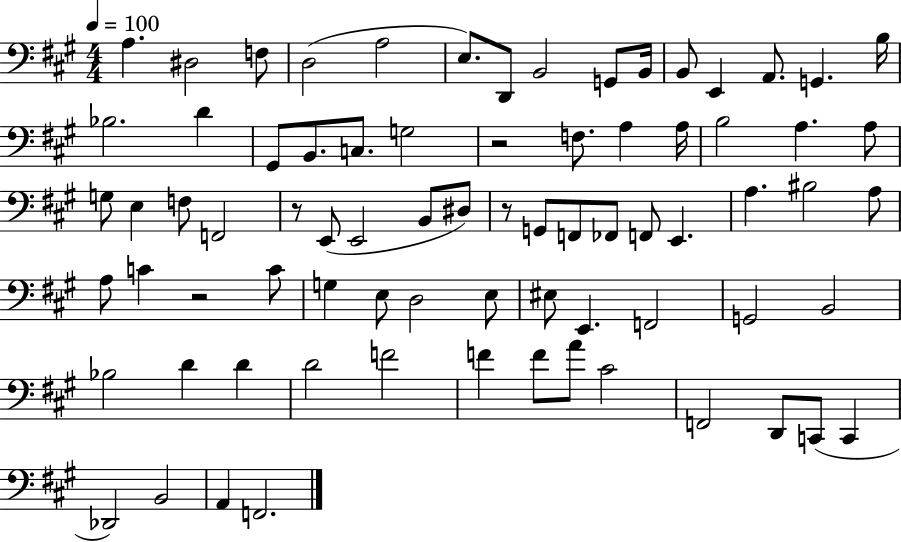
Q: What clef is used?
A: bass